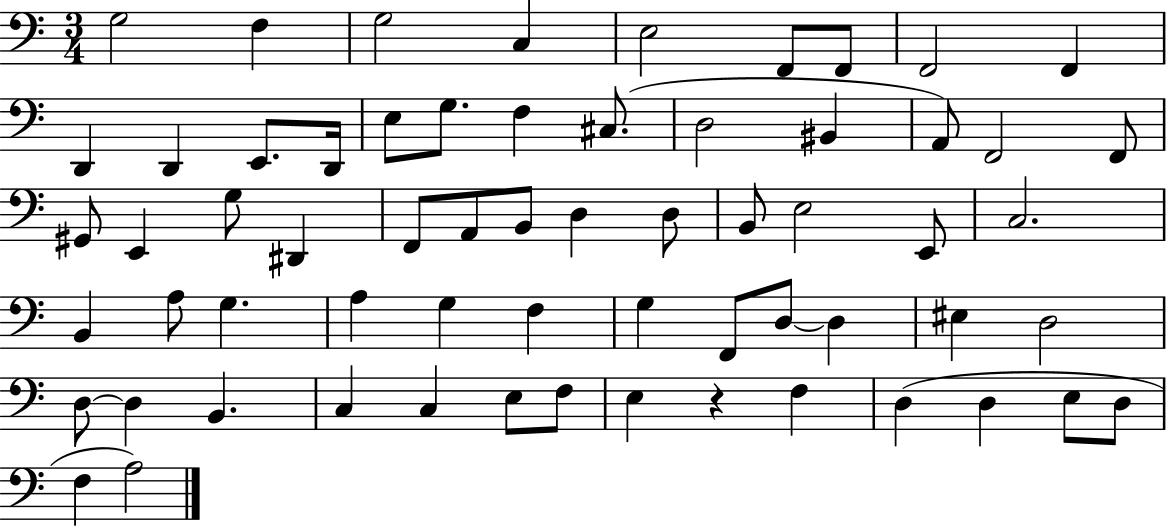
G3/h F3/q G3/h C3/q E3/h F2/e F2/e F2/h F2/q D2/q D2/q E2/e. D2/s E3/e G3/e. F3/q C#3/e. D3/h B#2/q A2/e F2/h F2/e G#2/e E2/q G3/e D#2/q F2/e A2/e B2/e D3/q D3/e B2/e E3/h E2/e C3/h. B2/q A3/e G3/q. A3/q G3/q F3/q G3/q F2/e D3/e D3/q E#3/q D3/h D3/e D3/q B2/q. C3/q C3/q E3/e F3/e E3/q R/q F3/q D3/q D3/q E3/e D3/e F3/q A3/h